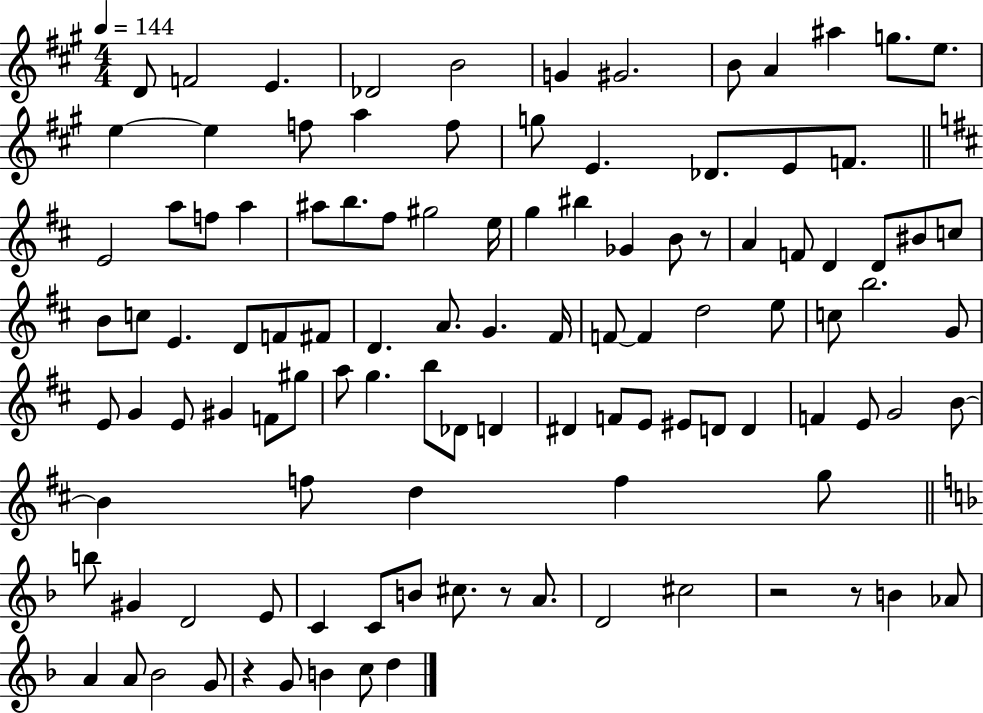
X:1
T:
M:4/4
L:1/8
Q:1/4=144
K:A
D =F4 E3 | _D4 B4 | =G2 ^G6 | B A2 ^a2 =g3/2 e3/2 |
e2- e2 =f a2 =f | =g E3 _D3/2 E =F3/2 ||
K:D
E4 a =f a2 | ^a b3/2 f ^g4 e/2 | g2 ^b2 _G2 =B z | A2 =F D2 D ^B =c |
B =c E3 D =F ^F | D3 A3/2 G3 F/2 | =F- =F2 d4 e | =c b6 G |
E G2 E ^G2 =F ^g | a g3 b _D =D2 | ^D2 =F E ^E =D =D2 | =F2 E G4 B- |
B2 =f d2 =f2 g ||
K:F
=b ^G2 D4 E | C2 C =B ^c3/2 z A3/2 | D4 ^c4 | z4 z =B2 _A |
A2 A B4 G | z2 G =B2 c d2 |]